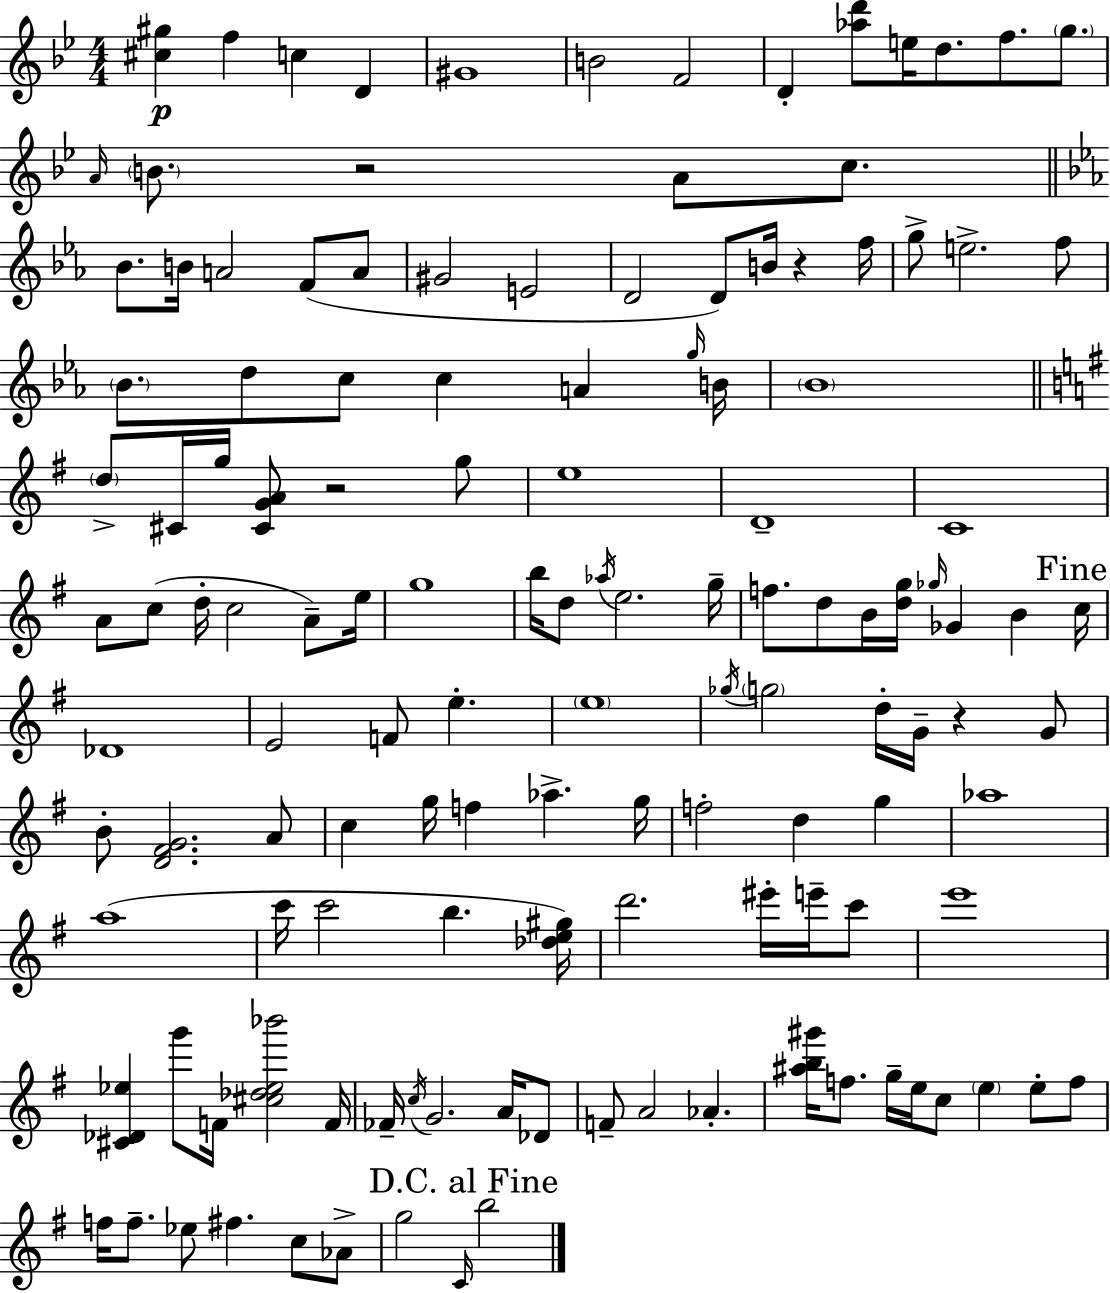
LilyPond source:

{
  \clef treble
  \numericTimeSignature
  \time 4/4
  \key bes \major
  <cis'' gis''>4\p f''4 c''4 d'4 | gis'1 | b'2 f'2 | d'4-. <aes'' d'''>8 e''16 d''8. f''8. \parenthesize g''8. | \break \grace { a'16 } \parenthesize b'8. r2 a'8 c''8. | \bar "||" \break \key ees \major bes'8. b'16 a'2 f'8( a'8 | gis'2 e'2 | d'2 d'8) b'16 r4 f''16 | g''8-> e''2.-> f''8 | \break \parenthesize bes'8. d''8 c''8 c''4 a'4 \grace { g''16 } b'16 | \parenthesize bes'1 | \bar "||" \break \key e \minor \parenthesize d''8-> cis'16 g''16 <cis' g' a'>8 r2 g''8 | e''1 | d'1-- | c'1 | \break a'8 c''8( d''16-. c''2 a'8--) e''16 | g''1 | b''16 d''8 \acciaccatura { aes''16 } e''2. g''16-- | f''8. d''8 b'16 <d'' g''>16 \grace { ges''16 } ges'4 b'4 c''16 | \break \once \override Score.RehearsalMark.break-visibility = #begin-of-line-invisible \once \override Score.RehearsalMark.self-alignment-X = #RIGHT \mark "Fine" des'1 | e'2 f'8 e''4.-. | \parenthesize e''1 | \acciaccatura { ges''16 } \parenthesize g''2 d''16-. g'16-- r4 g'8 | \break b'8-. <d' fis' g'>2. a'8 | c''4 g''16 f''4 aes''4.-> g''16 | f''2-. d''4 g''4 | aes''1 | \break a''1( | c'''16 c'''2 b''4. <des'' e'' gis''>16) | d'''2. eis'''16-. e'''16-- c'''8 | e'''1 | \break <cis' des' ees''>4 g'''8 f'16 <cis'' des'' ees'' bes'''>2 f'16 | fes'16-- \acciaccatura { c''16 } g'2. a'16 des'8 | f'8-- a'2 aes'4.-. | <ais'' b'' gis'''>16 f''8. g''16-- e''16 c''8 \parenthesize e''4 e''8-. f''8 | \break f''16 f''8.-- ees''8 fis''4. c''8 aes'8-> | g''2 \grace { c'16 } b''2 | \once \override Score.RehearsalMark.break-visibility = #begin-of-line-invisible \once \override Score.RehearsalMark.self-alignment-X = #RIGHT \mark "D.C. al Fine" \bar "|."
}